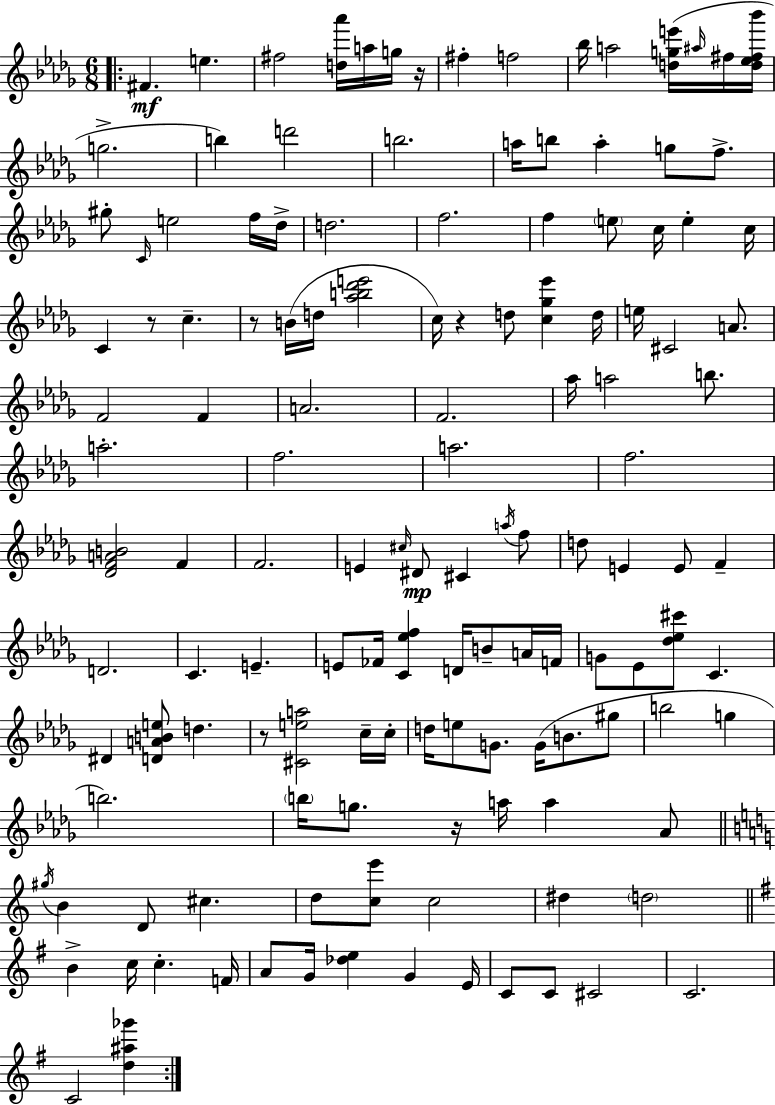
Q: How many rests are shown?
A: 6